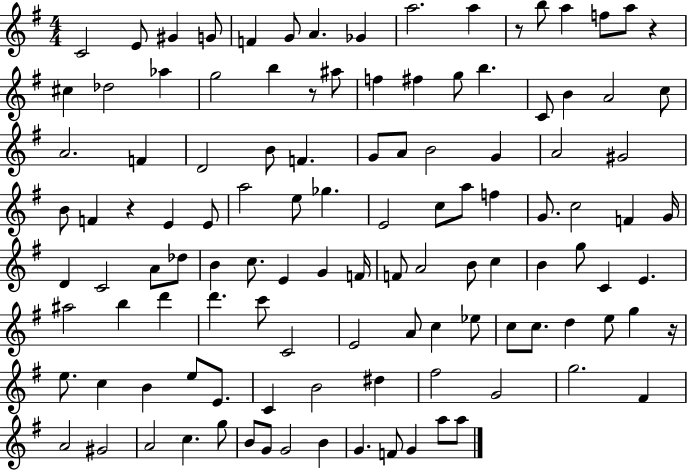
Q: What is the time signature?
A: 4/4